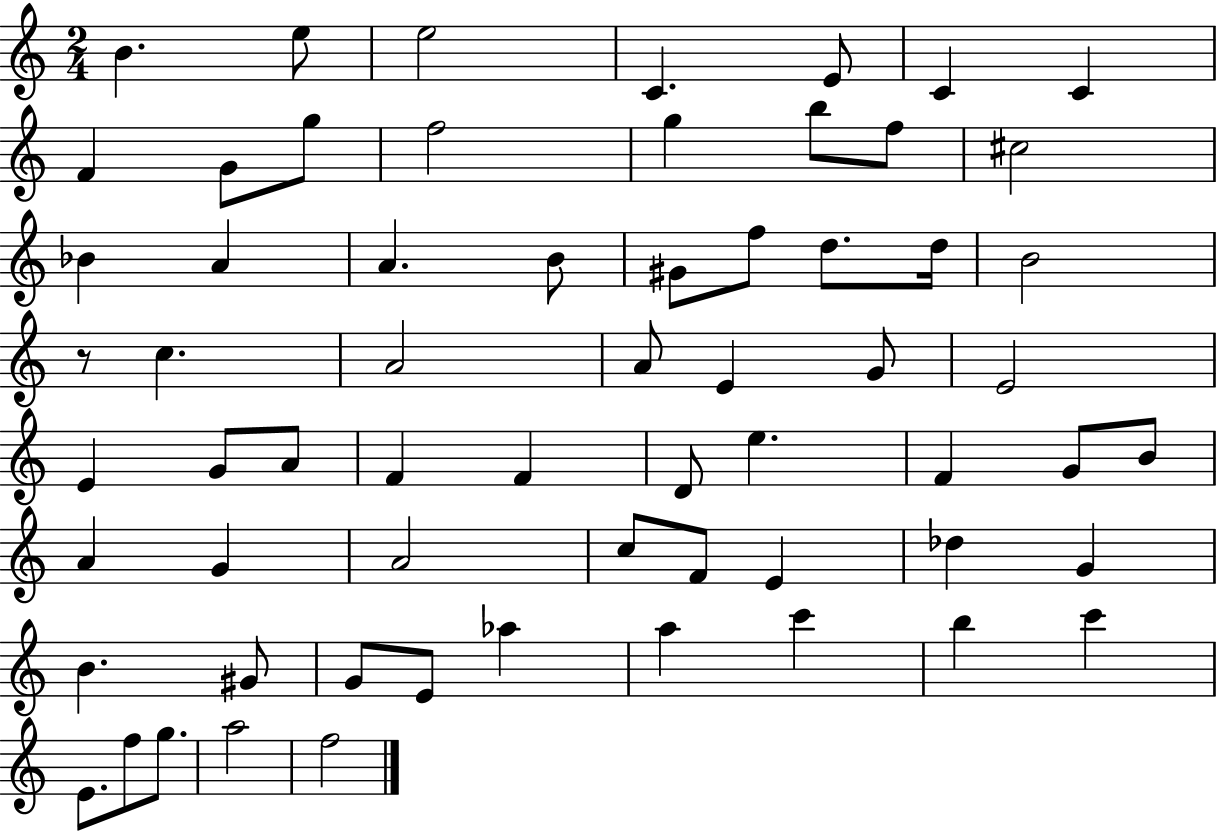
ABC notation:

X:1
T:
M:2/4
L:1/8
K:C
B3 e | e4 | C3 E | C2 C2 |
F2 G g | f4 | g2 b f | ^c4 |
_B2 A2 | A3 B | ^G f d3/2 d/2 | B4 |
z c3 | A4 | A E2 G | E4 |
E2 G A | F2 F2 | D e3 | F2 G B |
A2 G2 | A4 | c F E2 | _d2 G2 |
B3 ^G | G E _a2 | a2 c'2 | b2 c'2 |
E3/2 f g3/2 | a4 | f4 |]